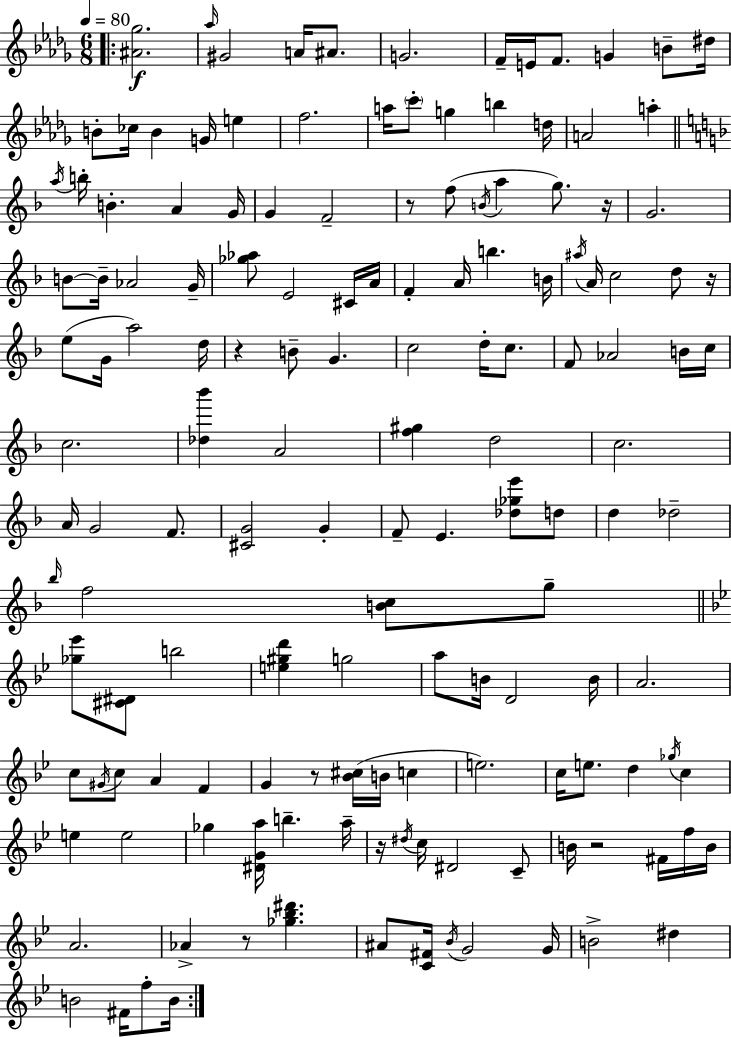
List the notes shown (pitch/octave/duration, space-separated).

[A#4,Gb5]/h. {Ab5/s} G#4/h A4/s A#4/e. G4/h. F4/s E4/s F4/e. G4/q B4/e D#5/s B4/e Cb5/s B4/q G4/s E5/q F5/h. A5/s C6/e G5/q B5/q D5/s A4/h A5/q {A5/s} B5/s B4/q. A4/q G4/s G4/q F4/h R/e F5/e {B4/s} A5/q G5/e. R/s G4/h. B4/e B4/s Ab4/h G4/s [Gb5,Ab5]/e E4/h C#4/s A4/s F4/q A4/s B5/q. B4/s {A#5/s} A4/s C5/h D5/e R/s E5/e G4/s A5/h D5/s R/q B4/e G4/q. C5/h D5/s C5/e. F4/e Ab4/h B4/s C5/s C5/h. [Db5,Bb6]/q A4/h [F5,G#5]/q D5/h C5/h. A4/s G4/h F4/e. [C#4,G4]/h G4/q F4/e E4/q. [Db5,Gb5,E6]/e D5/e D5/q Db5/h {Bb5/s} F5/h [B4,C5]/e G5/e [Gb5,Eb6]/e [C#4,D#4]/e B5/h [E5,G#5,D6]/q G5/h A5/e B4/s D4/h B4/s A4/h. C5/e {G#4/s} C5/e A4/q F4/q G4/q R/e [Bb4,C#5]/s B4/s C5/q E5/h. C5/s E5/e. D5/q {Gb5/s} C5/q E5/q E5/h Gb5/q [D#4,G4,A5]/s B5/q. A5/s R/s {D#5/s} C5/s D#4/h C4/e B4/s R/h F#4/s F5/s B4/s A4/h. Ab4/q R/e [Gb5,Bb5,D#6]/q. A#4/e [C4,F#4]/s {Bb4/s} G4/h G4/s B4/h D#5/q B4/h F#4/s F5/e B4/s